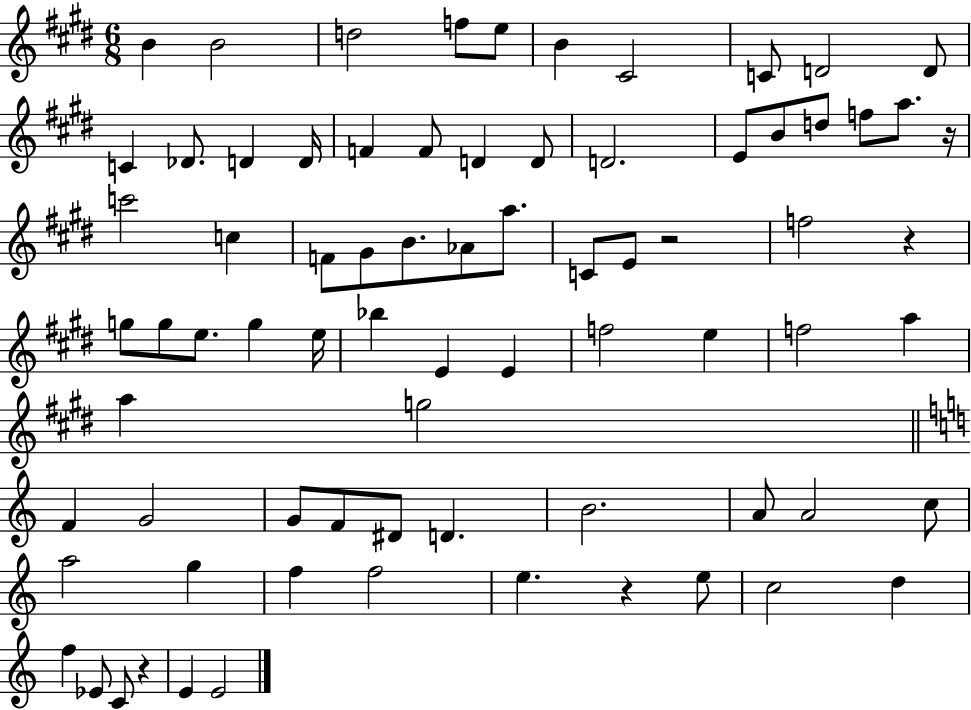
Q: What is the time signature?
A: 6/8